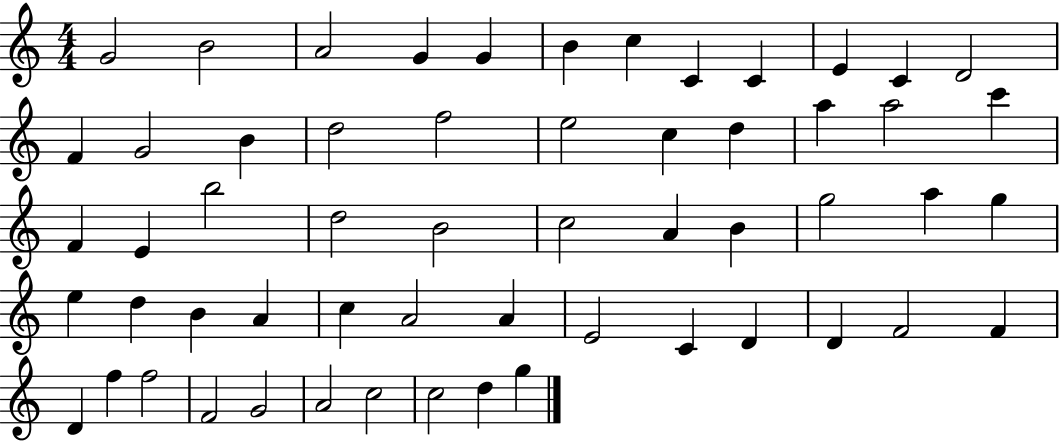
G4/h B4/h A4/h G4/q G4/q B4/q C5/q C4/q C4/q E4/q C4/q D4/h F4/q G4/h B4/q D5/h F5/h E5/h C5/q D5/q A5/q A5/h C6/q F4/q E4/q B5/h D5/h B4/h C5/h A4/q B4/q G5/h A5/q G5/q E5/q D5/q B4/q A4/q C5/q A4/h A4/q E4/h C4/q D4/q D4/q F4/h F4/q D4/q F5/q F5/h F4/h G4/h A4/h C5/h C5/h D5/q G5/q